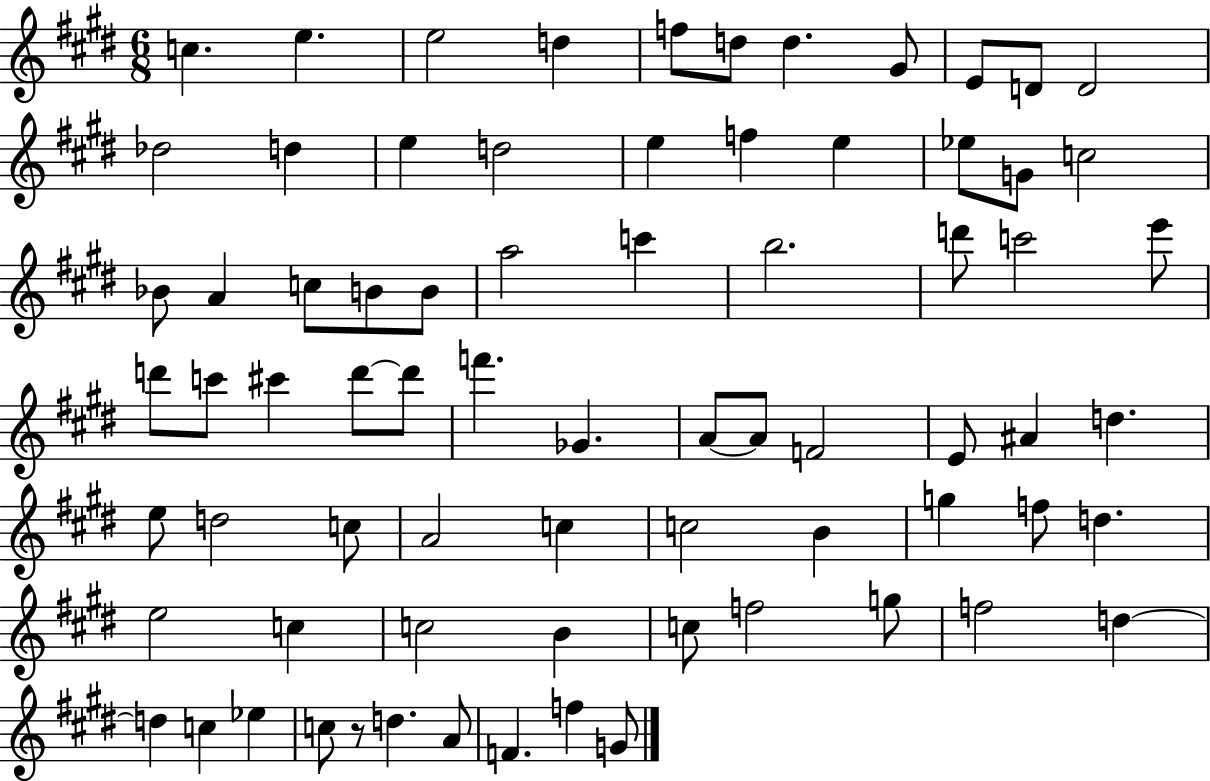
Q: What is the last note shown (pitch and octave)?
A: G4